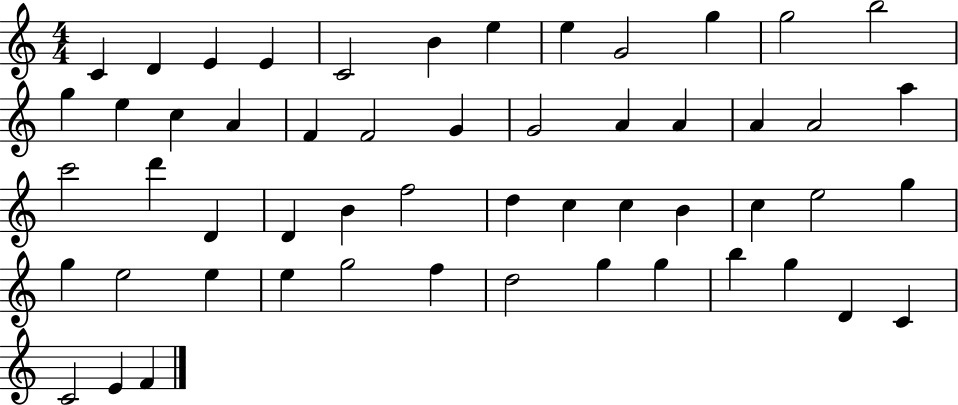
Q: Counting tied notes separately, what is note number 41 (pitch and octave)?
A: E5